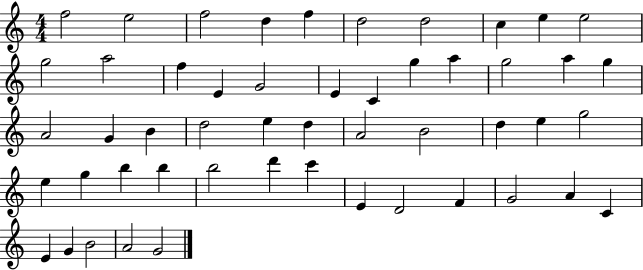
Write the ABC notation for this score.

X:1
T:
M:4/4
L:1/8
K:C
f4 e4 | f4 d2 f2 | d4 d4 | c2 e2 e4 |
g4 a4 | f2 E2 G4 | E2 C2 g2 a2 | g4 a2 g2 |
A4 G2 B2 | d4 e2 d2 | A4 B4 | d2 e2 g4 |
e2 g2 b2 b2 | b4 d'2 c'2 | E2 D4 F2 | G4 A2 C2 |
E2 G2 B4 | A4 G4 |]